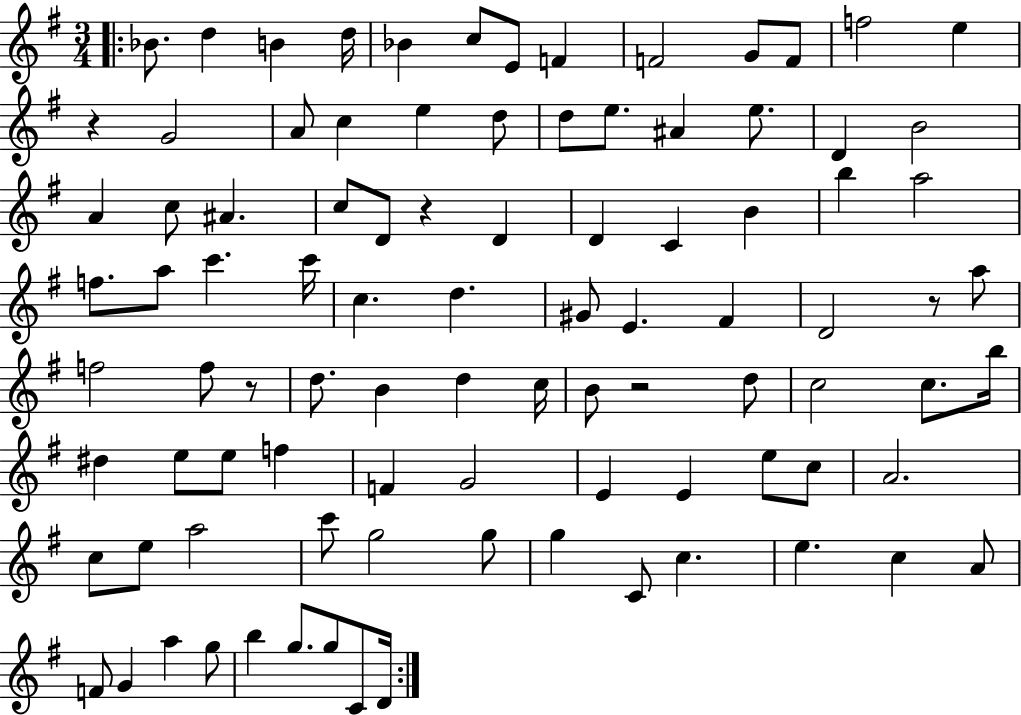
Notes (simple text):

Bb4/e. D5/q B4/q D5/s Bb4/q C5/e E4/e F4/q F4/h G4/e F4/e F5/h E5/q R/q G4/h A4/e C5/q E5/q D5/e D5/e E5/e. A#4/q E5/e. D4/q B4/h A4/q C5/e A#4/q. C5/e D4/e R/q D4/q D4/q C4/q B4/q B5/q A5/h F5/e. A5/e C6/q. C6/s C5/q. D5/q. G#4/e E4/q. F#4/q D4/h R/e A5/e F5/h F5/e R/e D5/e. B4/q D5/q C5/s B4/e R/h D5/e C5/h C5/e. B5/s D#5/q E5/e E5/e F5/q F4/q G4/h E4/q E4/q E5/e C5/e A4/h. C5/e E5/e A5/h C6/e G5/h G5/e G5/q C4/e C5/q. E5/q. C5/q A4/e F4/e G4/q A5/q G5/e B5/q G5/e. G5/e C4/e D4/s